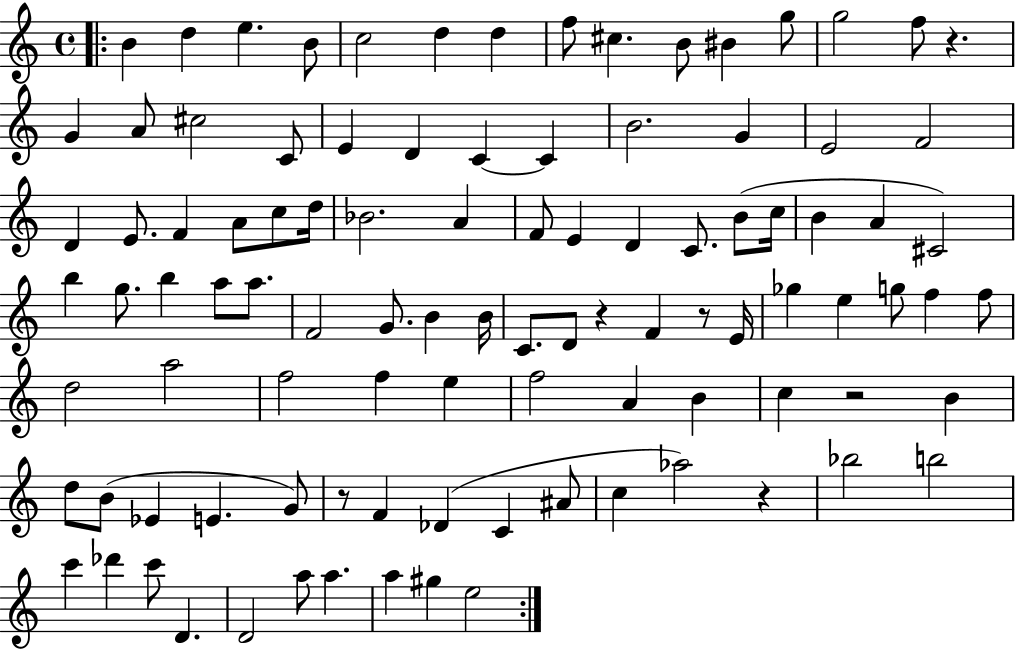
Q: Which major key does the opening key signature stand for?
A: C major